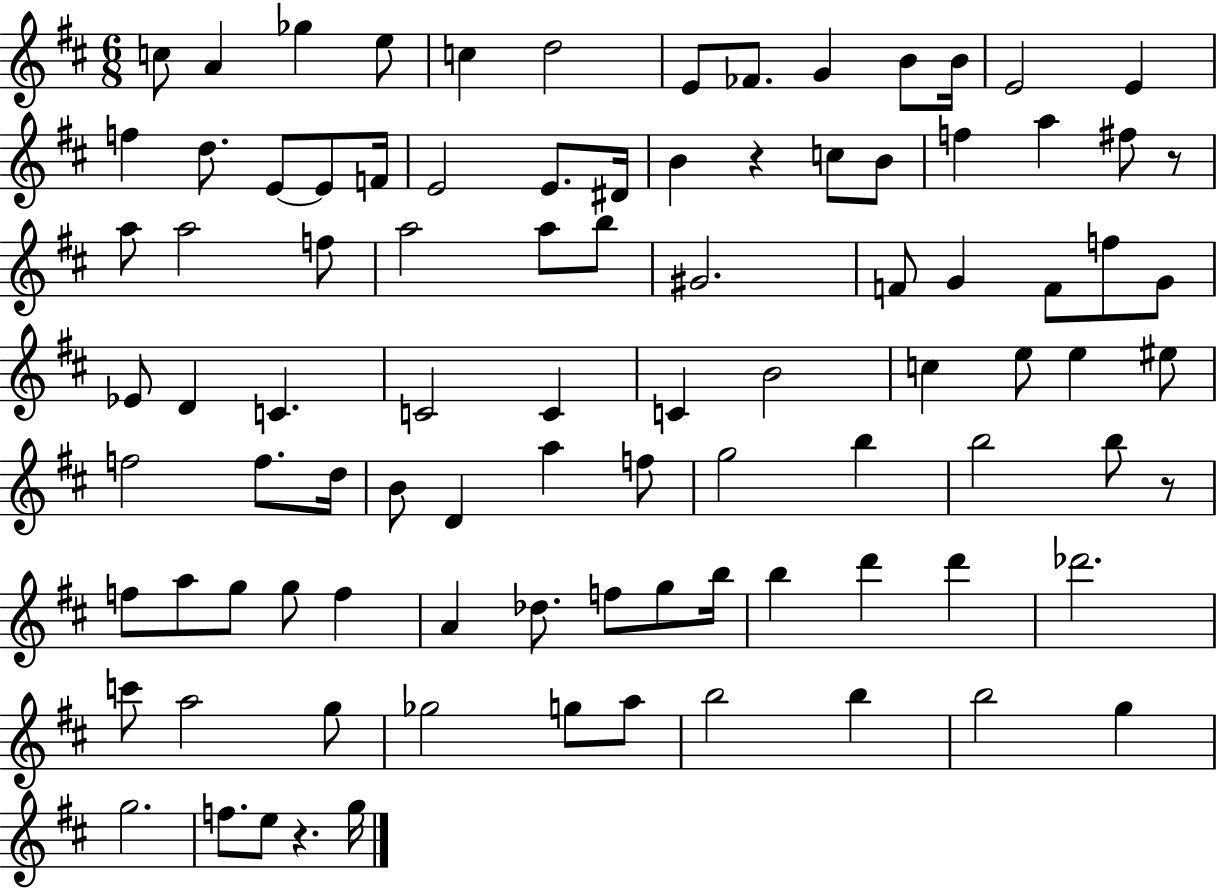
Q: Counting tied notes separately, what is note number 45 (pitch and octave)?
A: C4